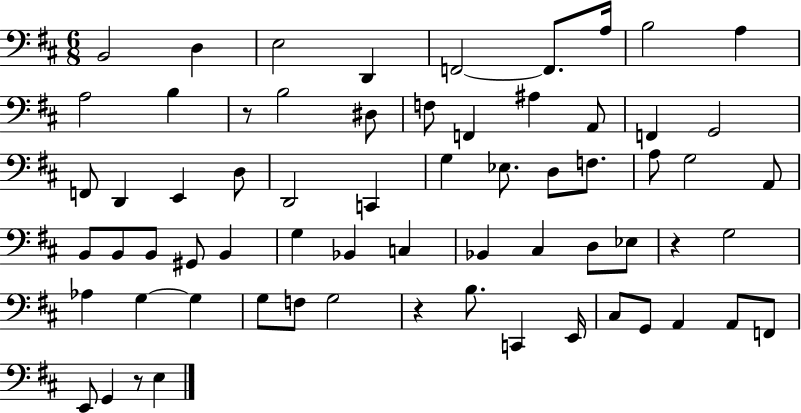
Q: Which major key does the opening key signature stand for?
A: D major